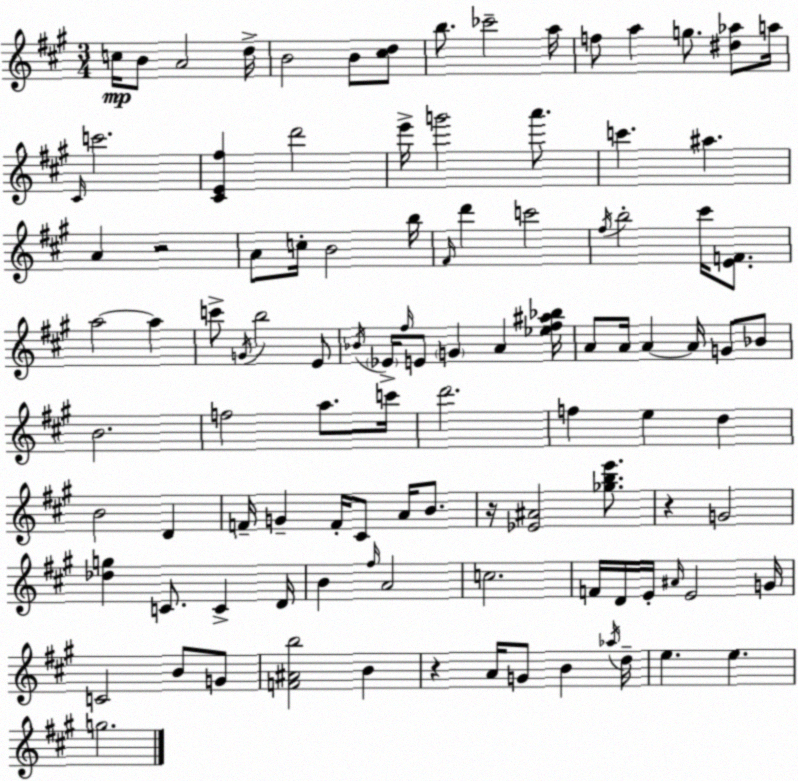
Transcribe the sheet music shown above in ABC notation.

X:1
T:
M:3/4
L:1/8
K:A
!mp!=c/2 B A4 !accent!d/2 | B4 B [cd] | b3/2 !tenuto!_c'4 a/2 | =f a2 =g3/2 [^d_a] =a/2 |
{C/2} =c'6 | [CEf]2 d'4 | !accent!e'/2 =g'4 a'3/2 | =c'3 ^a3 |
A2 z4 | A .=c/2 B4 b/2 | {F/2} d'2 =c'4 | {/f/2} .b4 c'/2 [E=F]3/2 |
a4- a2 | !accent!=c' {/=G/2} b4 E | {/_B/2} !accent!_E/2 {f/2} =E =G2 A2 [_ef^a_b]/2 | A A/2 A2- A/2 =G _B |
B6 | =f4 a3/2 =c'/2 | d'6 | =f2 e2 d2 |
B4 D2 | !tenuto!=F/2 !tenuto!=G2 .=F/2 C A/2 B3/2 | z/2 [_E^A]4 [_gb=e']3/2 | z2 =G4 |
[_d=g]2 =C3/2 !accent!=C2 =D/2 | B2 {f/2} A4 | =c6 | =F/2 D/2 .E/2 {^A/2} E4 =G/2 |
=C4 B =G | [=F^Ab]4 B2 | z2 A/2 =G B2 {/_a/2} !tenuto!d/2 | e3 e3 |
=g6 |]